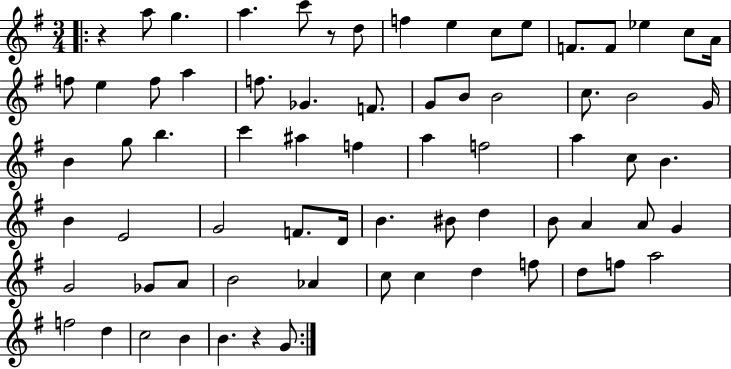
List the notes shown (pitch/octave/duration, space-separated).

R/q A5/e G5/q. A5/q. C6/e R/e D5/e F5/q E5/q C5/e E5/e F4/e. F4/e Eb5/q C5/e A4/s F5/e E5/q F5/e A5/q F5/e. Gb4/q. F4/e. G4/e B4/e B4/h C5/e. B4/h G4/s B4/q G5/e B5/q. C6/q A#5/q F5/q A5/q F5/h A5/q C5/e B4/q. B4/q E4/h G4/h F4/e. D4/s B4/q. B#4/e D5/q B4/e A4/q A4/e G4/q G4/h Gb4/e A4/e B4/h Ab4/q C5/e C5/q D5/q F5/e D5/e F5/e A5/h F5/h D5/q C5/h B4/q B4/q. R/q G4/e